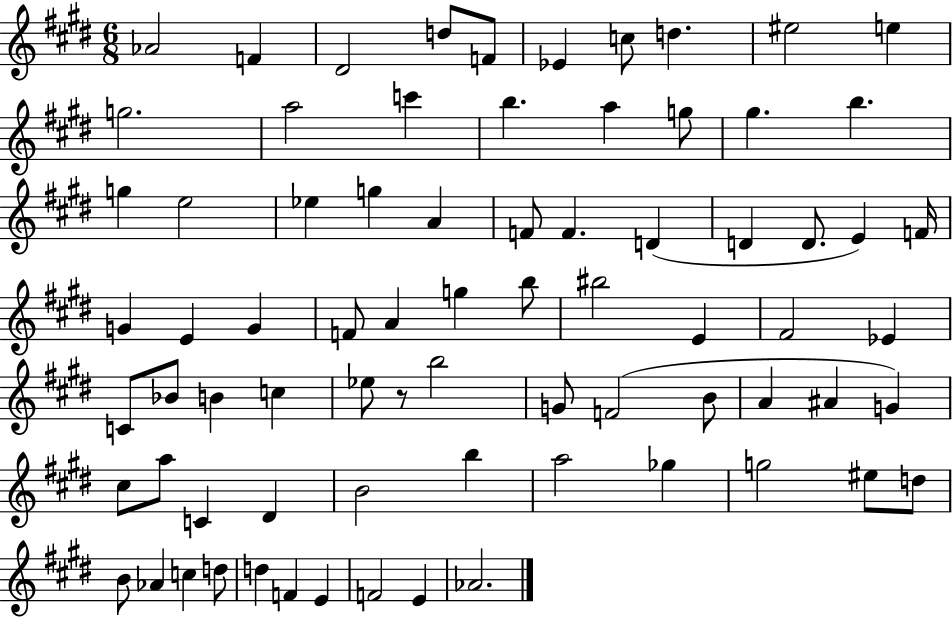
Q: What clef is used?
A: treble